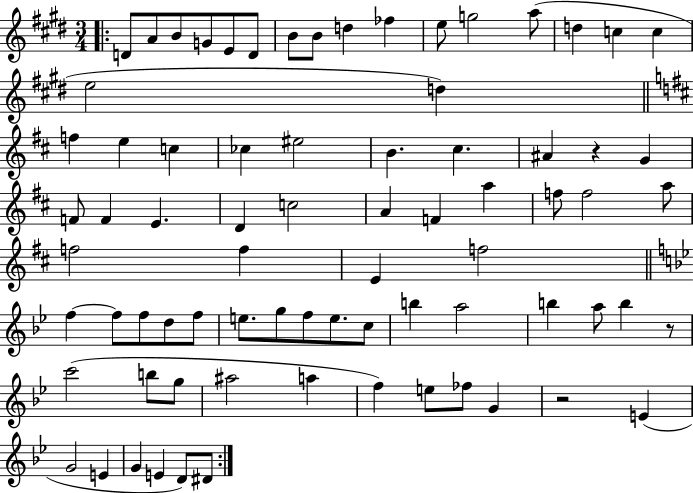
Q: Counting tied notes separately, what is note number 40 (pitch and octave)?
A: F5